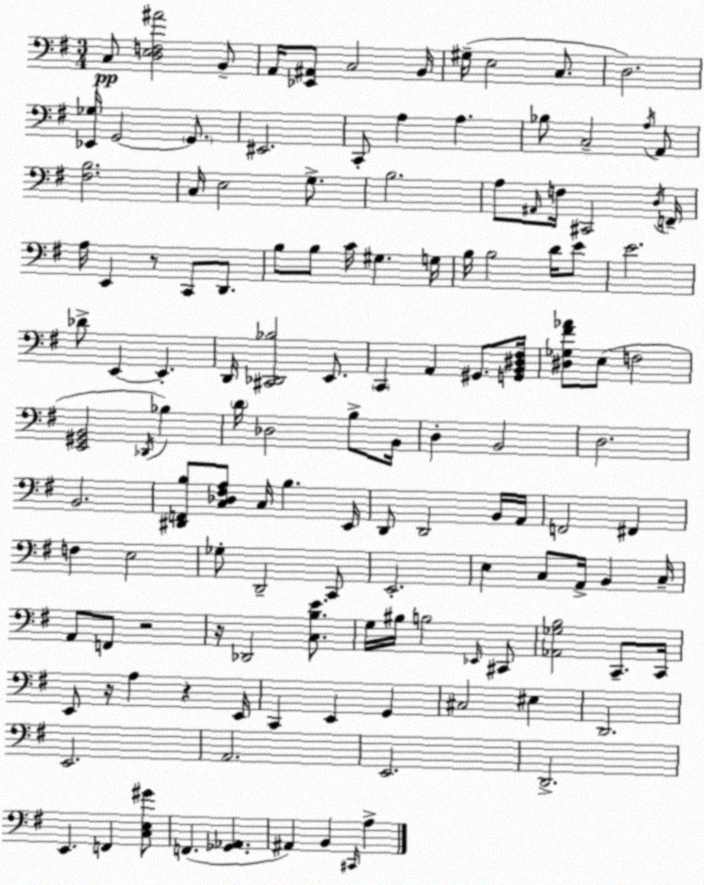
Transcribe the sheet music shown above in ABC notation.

X:1
T:
M:3/4
L:1/8
K:G clef=bass
!pp!C, [D,E,=F,^A]4 !tenuto!B,, | A,,/2 [_E,,^A,,] C,4 B,,/2 | (!tenuto!^G,/2 E,4 C,3/2 | D,6) |
[_E,,_G,]/2 =G,,4- =G,,3/2 | ^E,,6 | .C,, A,2 A,3 | _B, !tenuto!C,4 {/A,/2} A,, |
[F,B,]6 | C,/2 E,4 !accent!G,3/2 | B,6 | A, {^A,,/2} =F,/2 ^C,,4 {/D,/2} !tenuto!=F,,/2 |
A,/2 E,,2 z C,, D,,3/2 | B, B, C/2 ^G,3 =G,/2 | B,/2 B,4 D/2 E | E6 |
!accent!_D E,,2- .E,,3 | D,,/2 [^C,,_D,,_B,]4 E,,3/2 | C,,2 A,,2 ^G,,3/2 [=G,,B,,^D,F,]/2 | [^D,_G,F_A] (E, =F,4 |
[E,,^G,,B,,]4 {/_D,,/2} _B,2) | D/2 _D,4 !accent!B, B,,/2 | .D,2 B,,4 | D,6 |
B,,6 | [^D,,=F,,B,] [C,_D,^F,A,] C,/2 B,3 E,,/2 | D,, D,,4 B,,/2 A,,/2 | =F,,4 ^F,,2 |
=F,2 E,4 | ._G, !tenuto!D,,4 C,, | .E,,6 | E,2 C, !accent!A,,/2 B,,2 !tenuto!C,/2 |
A,, =F,, z4 | z/2 _D,,4 [C,B,E]3/2 | G,/2 ^B,/2 =B,4 {_E,,/2} ^C,, | [_A,,_G,B,]4 !tenuto!C,,3/2 C,,/2 |
E,, z/2 A,2 z2 E,,/2 | C,,2 E,,2 G,,2 | ^C,4 ^E,2 | D,,6 |
E,,6 | A,,6 | E,,6 | !accent!D,,6 |
E,,3 =F,,2 [C,E,^G] | (=F,,3 [_G,,_A,,]3 | ^A,,2) B,,2 {^C,,/2} !accent!=A,2 |]